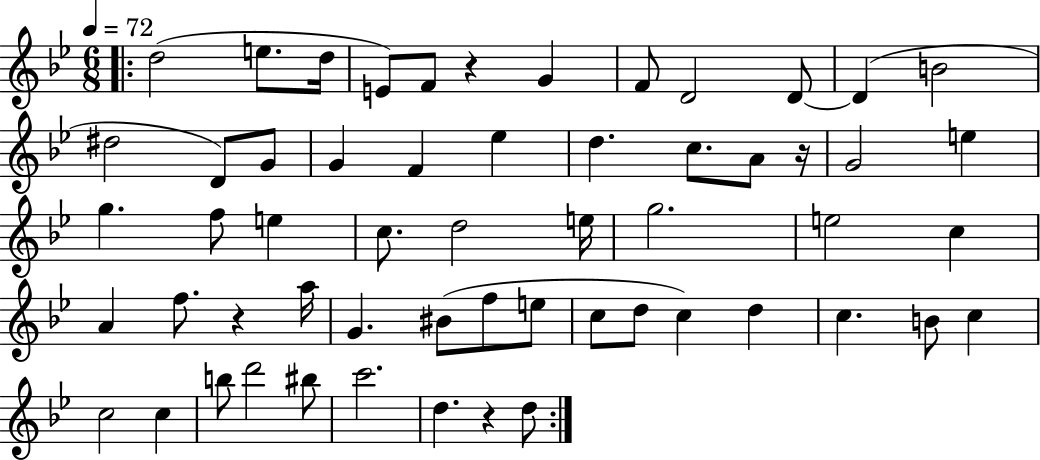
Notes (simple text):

D5/h E5/e. D5/s E4/e F4/e R/q G4/q F4/e D4/h D4/e D4/q B4/h D#5/h D4/e G4/e G4/q F4/q Eb5/q D5/q. C5/e. A4/e R/s G4/h E5/q G5/q. F5/e E5/q C5/e. D5/h E5/s G5/h. E5/h C5/q A4/q F5/e. R/q A5/s G4/q. B#4/e F5/e E5/e C5/e D5/e C5/q D5/q C5/q. B4/e C5/q C5/h C5/q B5/e D6/h B#5/e C6/h. D5/q. R/q D5/e